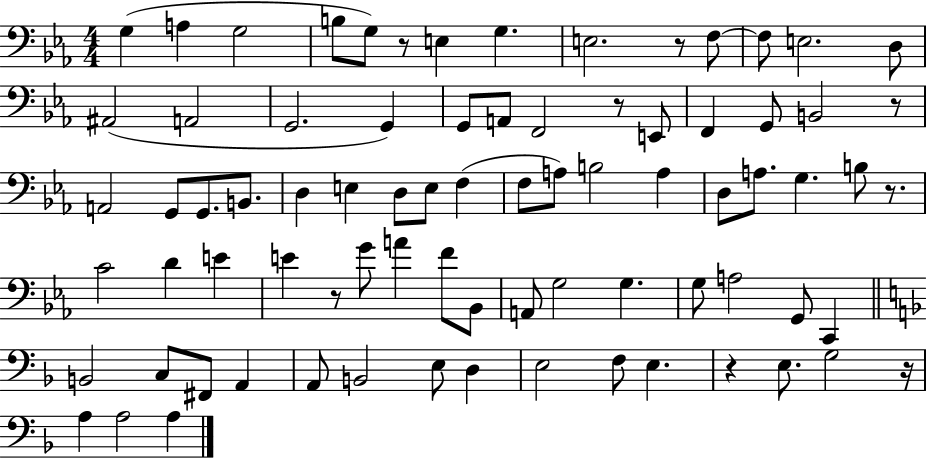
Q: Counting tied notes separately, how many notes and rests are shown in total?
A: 79